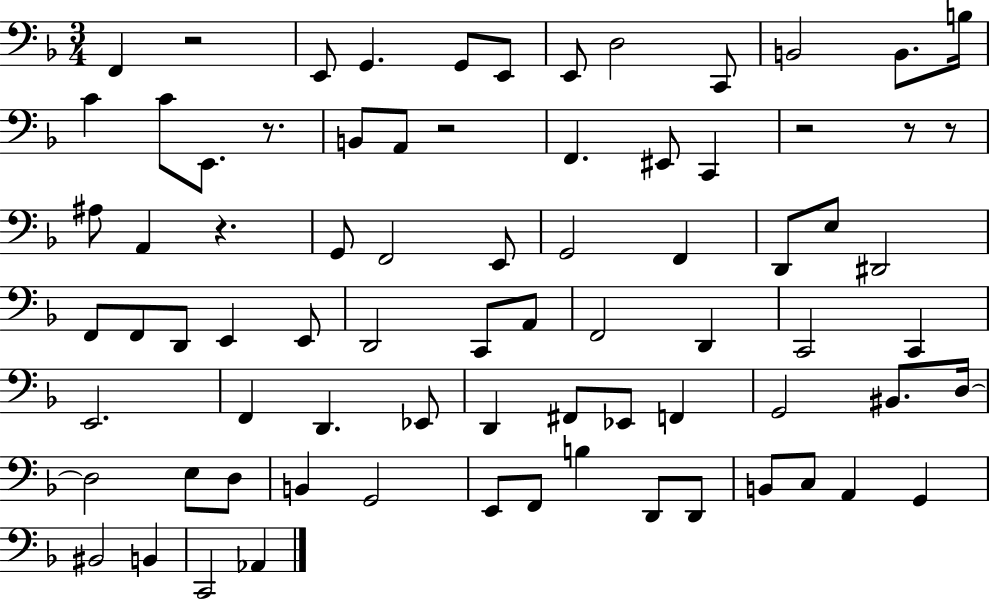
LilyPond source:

{
  \clef bass
  \numericTimeSignature
  \time 3/4
  \key f \major
  f,4 r2 | e,8 g,4. g,8 e,8 | e,8 d2 c,8 | b,2 b,8. b16 | \break c'4 c'8 e,8. r8. | b,8 a,8 r2 | f,4. eis,8 c,4 | r2 r8 r8 | \break ais8 a,4 r4. | g,8 f,2 e,8 | g,2 f,4 | d,8 e8 dis,2 | \break f,8 f,8 d,8 e,4 e,8 | d,2 c,8 a,8 | f,2 d,4 | c,2 c,4 | \break e,2. | f,4 d,4. ees,8 | d,4 fis,8 ees,8 f,4 | g,2 bis,8. d16~ | \break d2 e8 d8 | b,4 g,2 | e,8 f,8 b4 d,8 d,8 | b,8 c8 a,4 g,4 | \break bis,2 b,4 | c,2 aes,4 | \bar "|."
}